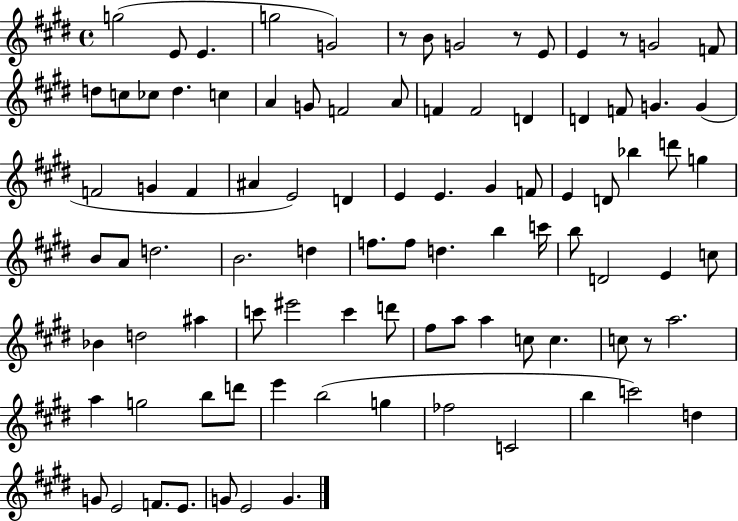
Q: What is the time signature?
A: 4/4